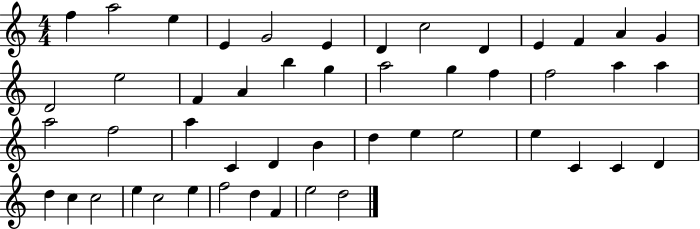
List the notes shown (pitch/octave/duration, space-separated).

F5/q A5/h E5/q E4/q G4/h E4/q D4/q C5/h D4/q E4/q F4/q A4/q G4/q D4/h E5/h F4/q A4/q B5/q G5/q A5/h G5/q F5/q F5/h A5/q A5/q A5/h F5/h A5/q C4/q D4/q B4/q D5/q E5/q E5/h E5/q C4/q C4/q D4/q D5/q C5/q C5/h E5/q C5/h E5/q F5/h D5/q F4/q E5/h D5/h